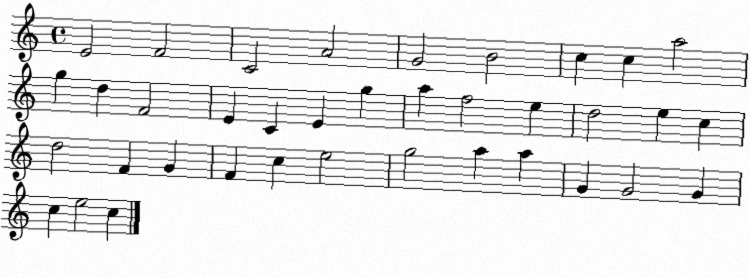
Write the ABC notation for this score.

X:1
T:
M:C
L:1/8
K:C
E4 F4 | C4 A4 | G4 B4 | c2 c2 a4 |
g2 d2 F4 | E2 C2 E2 g2 | a2 f4 e2 | d4 e2 c2 |
d4 F2 G2 | F2 c2 e4 | g4 a2 a2 | G2 G4 G2 |
c2 e4 c2 |]